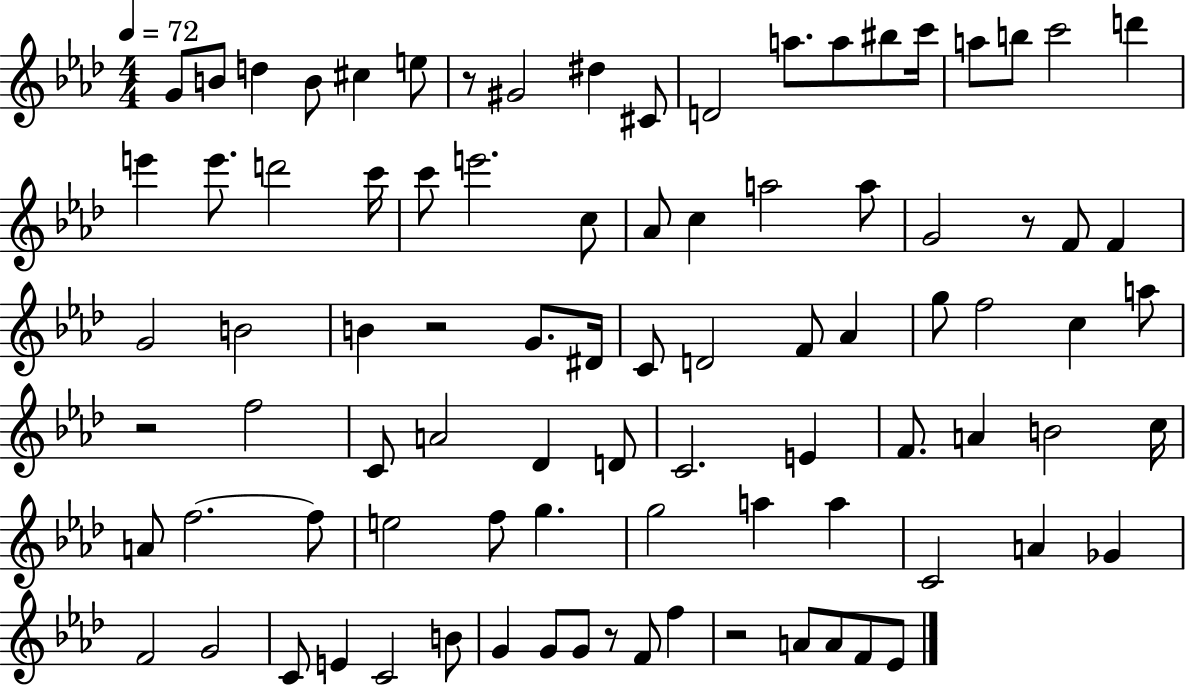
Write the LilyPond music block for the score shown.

{
  \clef treble
  \numericTimeSignature
  \time 4/4
  \key aes \major
  \tempo 4 = 72
  g'8 b'8 d''4 b'8 cis''4 e''8 | r8 gis'2 dis''4 cis'8 | d'2 a''8. a''8 bis''8 c'''16 | a''8 b''8 c'''2 d'''4 | \break e'''4 e'''8. d'''2 c'''16 | c'''8 e'''2. c''8 | aes'8 c''4 a''2 a''8 | g'2 r8 f'8 f'4 | \break g'2 b'2 | b'4 r2 g'8. dis'16 | c'8 d'2 f'8 aes'4 | g''8 f''2 c''4 a''8 | \break r2 f''2 | c'8 a'2 des'4 d'8 | c'2. e'4 | f'8. a'4 b'2 c''16 | \break a'8 f''2.~ f''8 | e''2 f''8 g''4. | g''2 a''4 a''4 | c'2 a'4 ges'4 | \break f'2 g'2 | c'8 e'4 c'2 b'8 | g'4 g'8 g'8 r8 f'8 f''4 | r2 a'8 a'8 f'8 ees'8 | \break \bar "|."
}